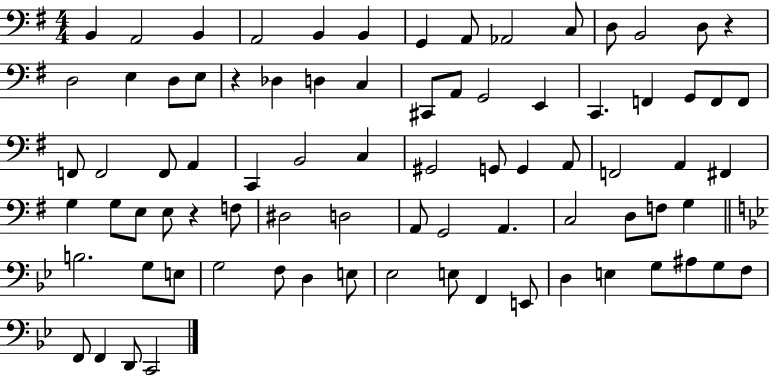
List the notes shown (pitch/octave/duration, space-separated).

B2/q A2/h B2/q A2/h B2/q B2/q G2/q A2/e Ab2/h C3/e D3/e B2/h D3/e R/q D3/h E3/q D3/e E3/e R/q Db3/q D3/q C3/q C#2/e A2/e G2/h E2/q C2/q. F2/q G2/e F2/e F2/e F2/e F2/h F2/e A2/q C2/q B2/h C3/q G#2/h G2/e G2/q A2/e F2/h A2/q F#2/q G3/q G3/e E3/e E3/e R/q F3/e D#3/h D3/h A2/e G2/h A2/q. C3/h D3/e F3/e G3/q B3/h. G3/e E3/e G3/h F3/e D3/q E3/e Eb3/h E3/e F2/q E2/e D3/q E3/q G3/e A#3/e G3/e F3/e F2/e F2/q D2/e C2/h